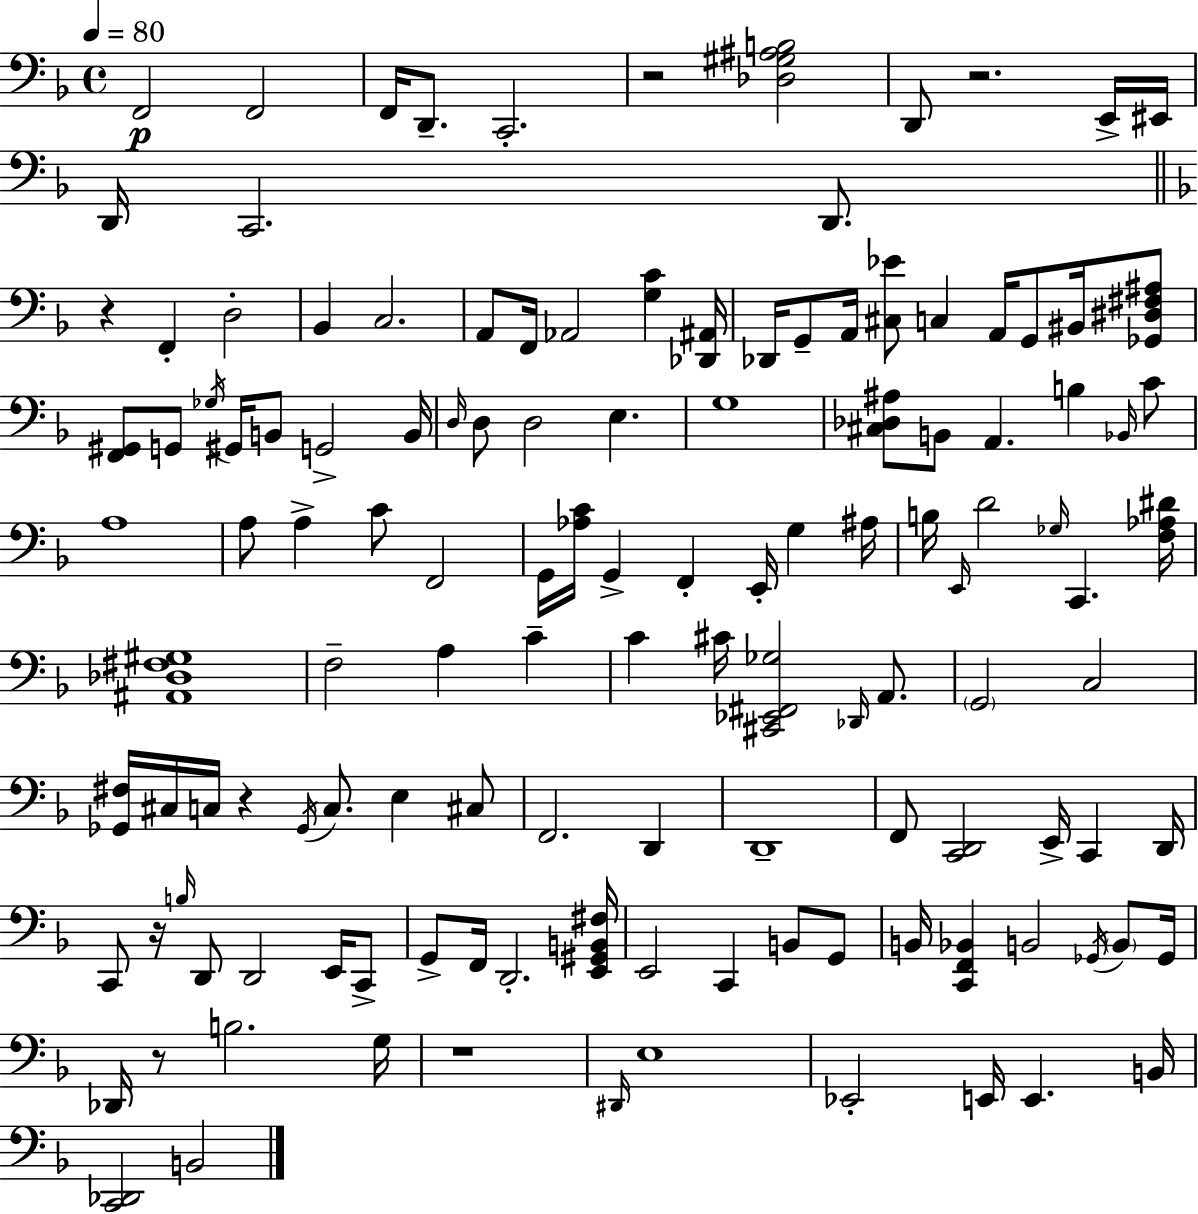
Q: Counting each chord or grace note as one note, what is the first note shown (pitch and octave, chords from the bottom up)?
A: F2